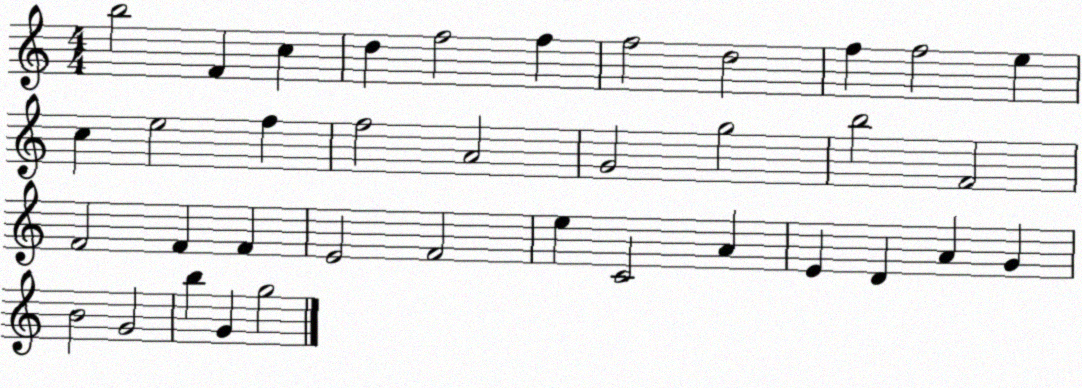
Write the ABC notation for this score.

X:1
T:
M:4/4
L:1/8
K:C
b4 F2 c2 | d2 f4 f2 | f4 d4 | f2 f4 e2 |
c2 e4 f2 | f4 A4 | G4 g4 | b4 F4 |
F4 F2 F2 | E4 F4 | e2 C4 A2 | E2 D2 A2 G2 |
B4 G4 | b2 G2 g4 |]